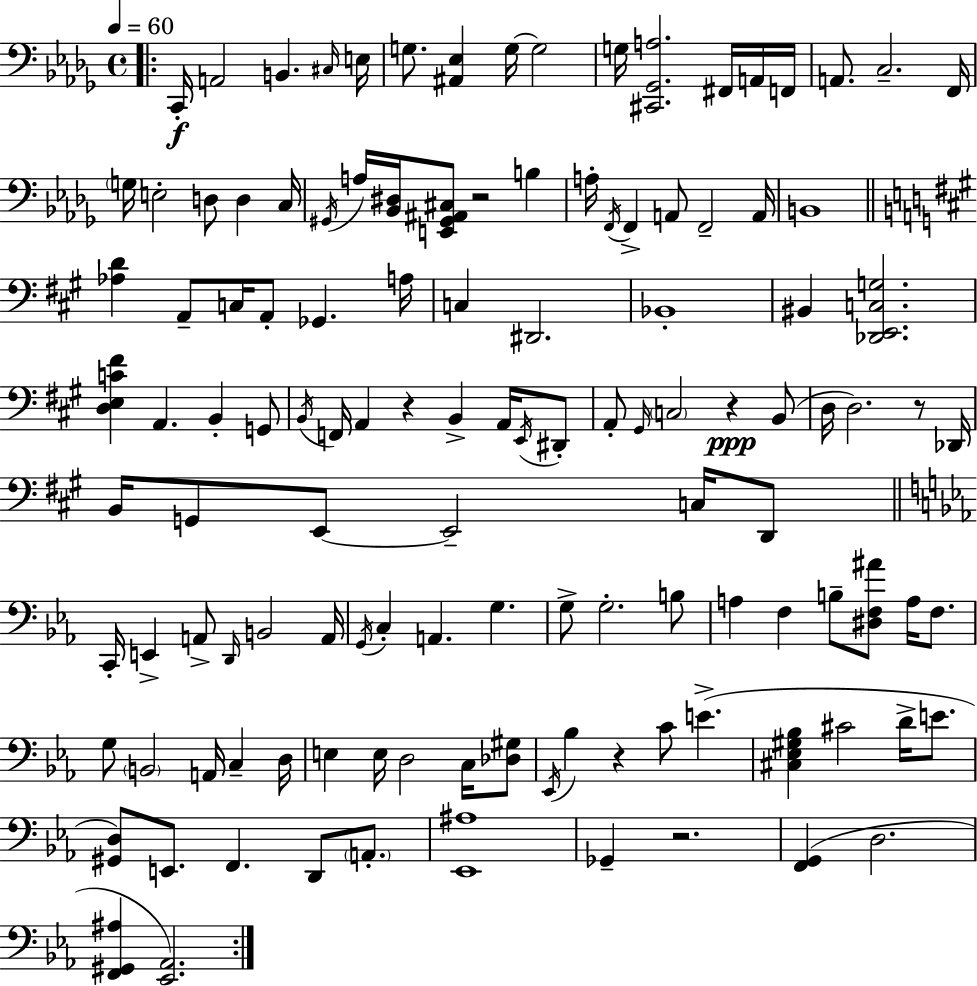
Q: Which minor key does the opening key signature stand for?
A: Bb minor